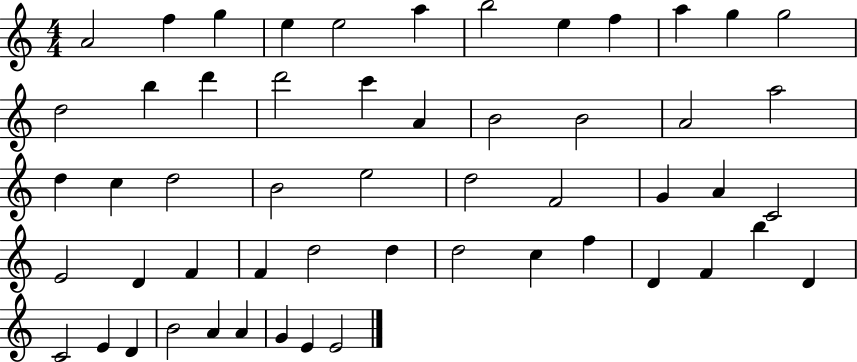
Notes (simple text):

A4/h F5/q G5/q E5/q E5/h A5/q B5/h E5/q F5/q A5/q G5/q G5/h D5/h B5/q D6/q D6/h C6/q A4/q B4/h B4/h A4/h A5/h D5/q C5/q D5/h B4/h E5/h D5/h F4/h G4/q A4/q C4/h E4/h D4/q F4/q F4/q D5/h D5/q D5/h C5/q F5/q D4/q F4/q B5/q D4/q C4/h E4/q D4/q B4/h A4/q A4/q G4/q E4/q E4/h